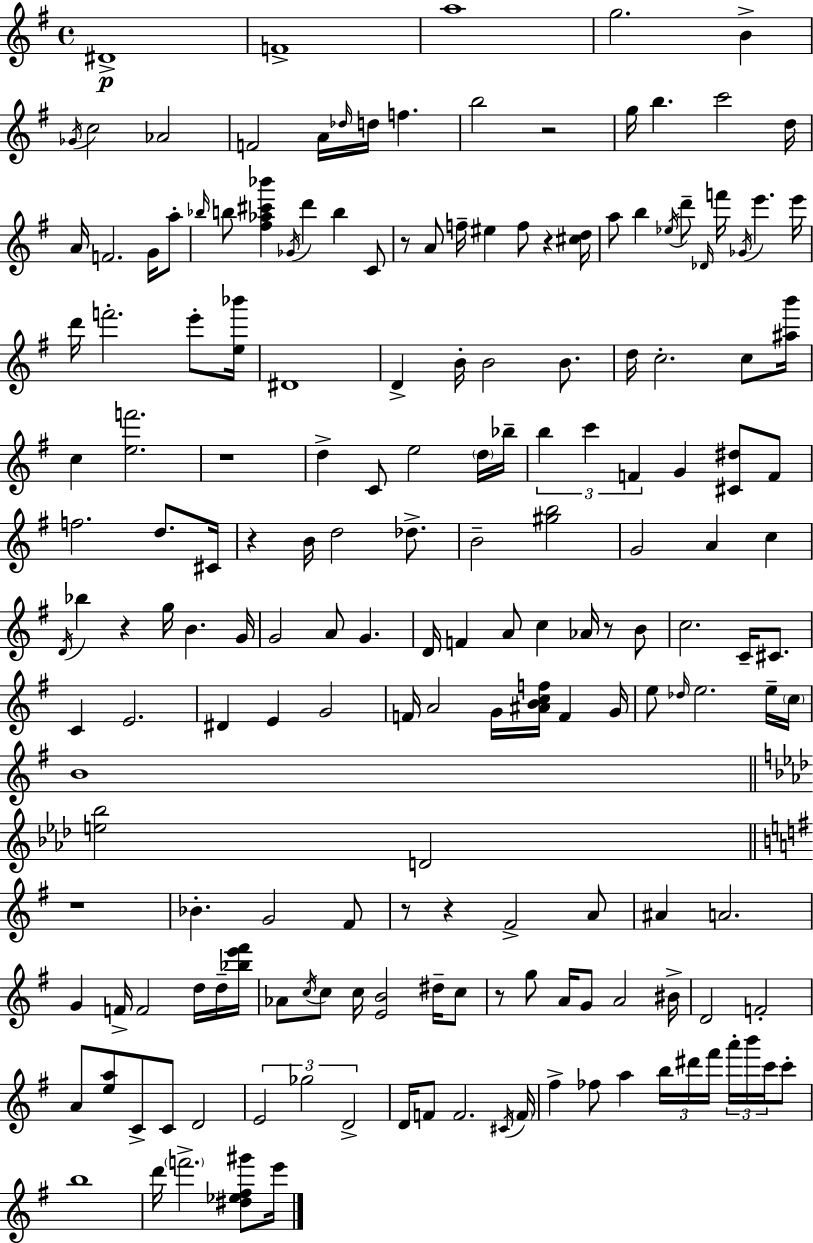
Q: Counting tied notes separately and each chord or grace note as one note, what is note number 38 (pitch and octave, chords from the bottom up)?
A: D6